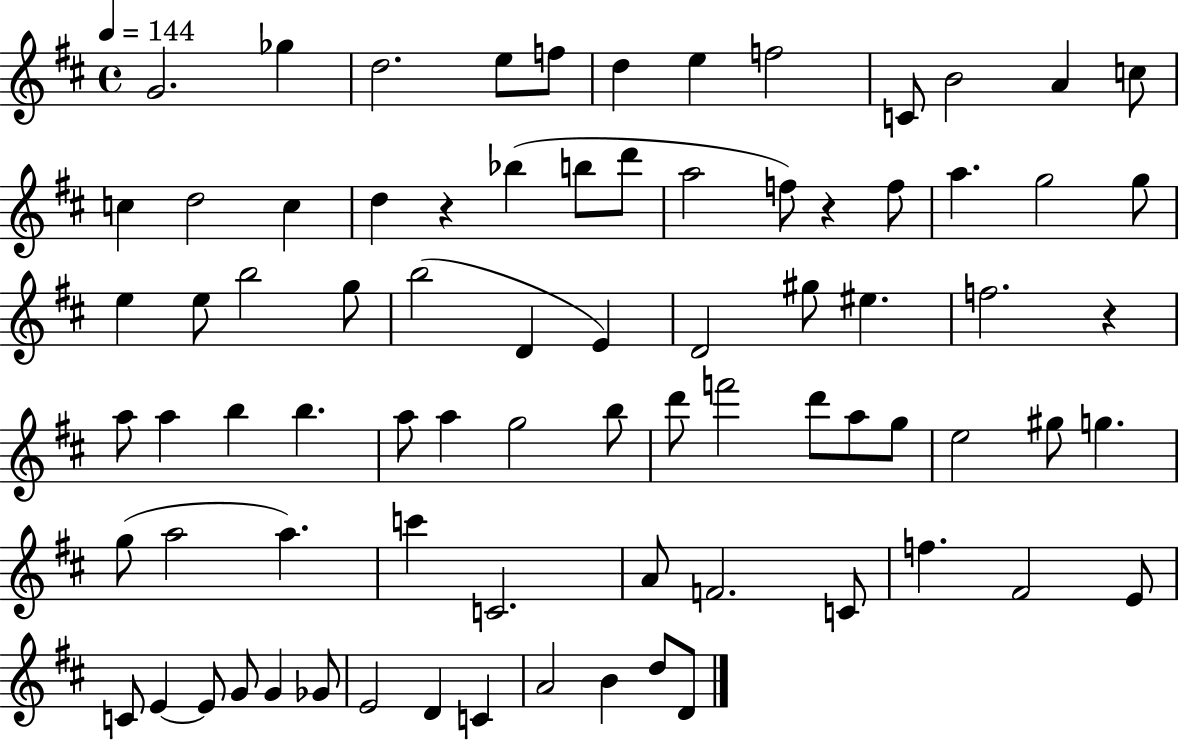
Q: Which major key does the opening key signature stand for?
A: D major